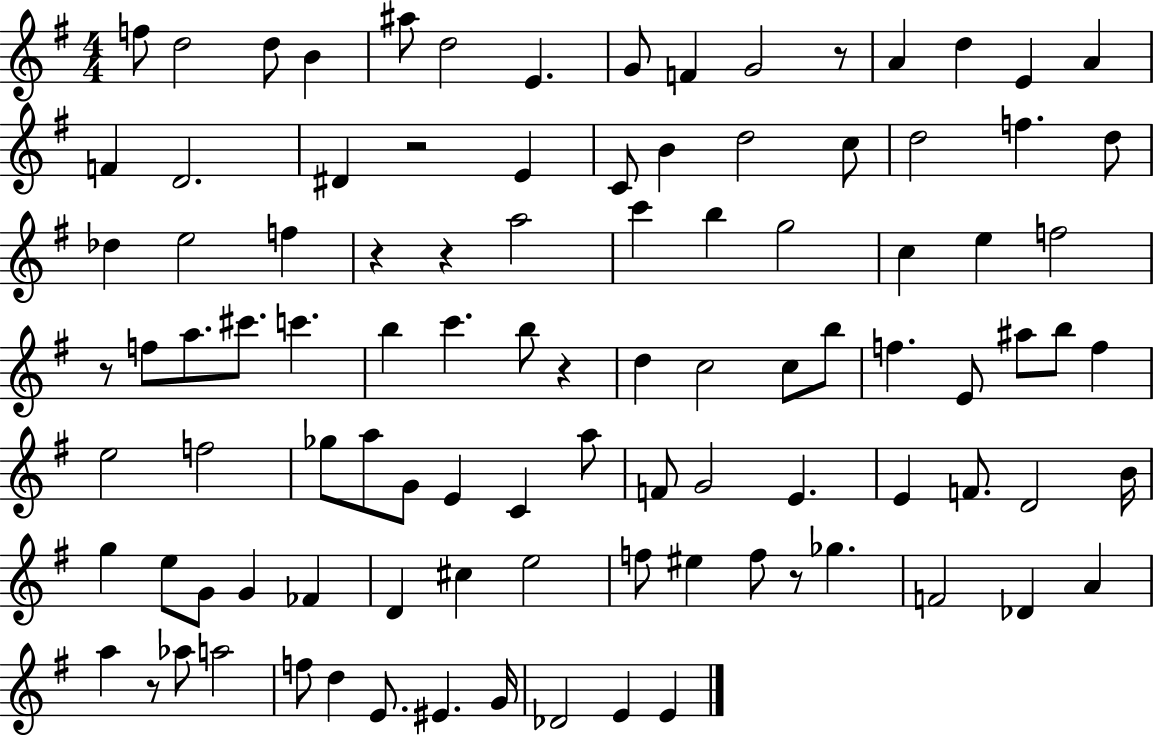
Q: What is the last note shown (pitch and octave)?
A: E4